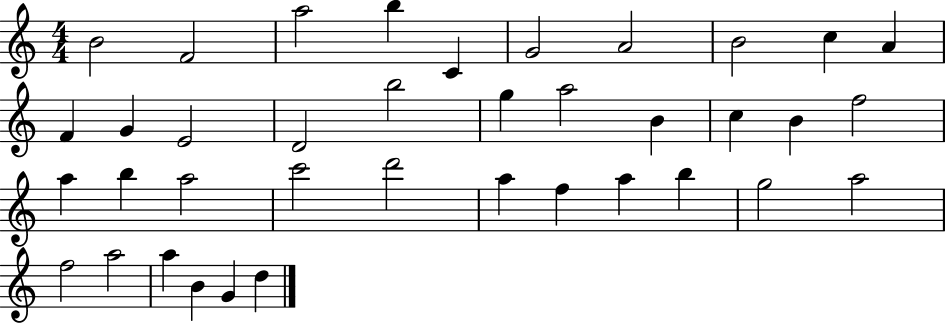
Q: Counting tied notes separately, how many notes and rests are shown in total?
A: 38